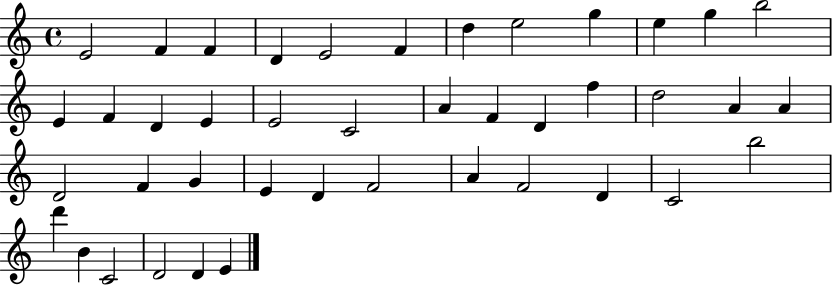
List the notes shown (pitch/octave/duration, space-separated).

E4/h F4/q F4/q D4/q E4/h F4/q D5/q E5/h G5/q E5/q G5/q B5/h E4/q F4/q D4/q E4/q E4/h C4/h A4/q F4/q D4/q F5/q D5/h A4/q A4/q D4/h F4/q G4/q E4/q D4/q F4/h A4/q F4/h D4/q C4/h B5/h D6/q B4/q C4/h D4/h D4/q E4/q